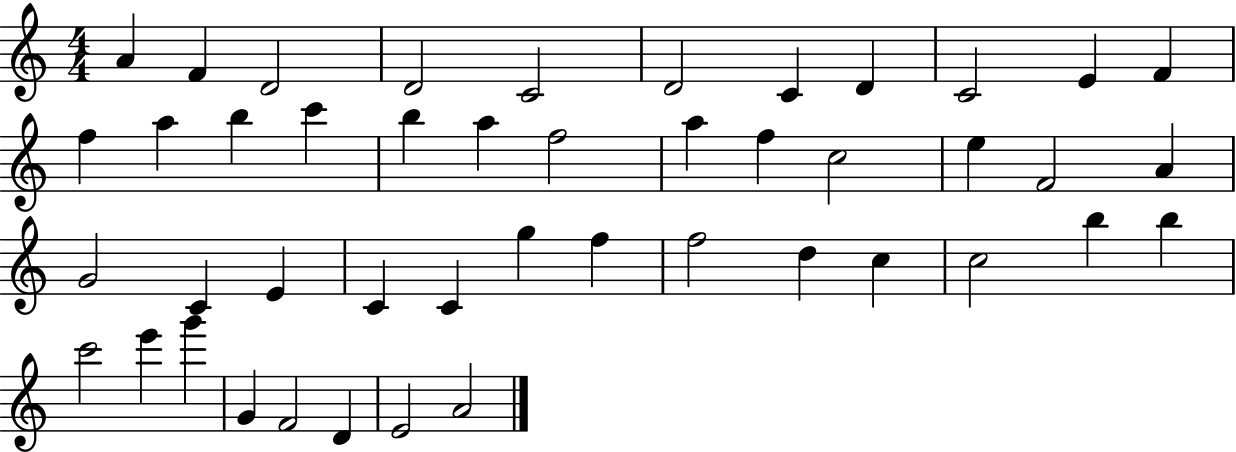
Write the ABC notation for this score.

X:1
T:
M:4/4
L:1/8
K:C
A2 F2 D4 | D4 C4 | D4 C2 D2 | C4 E2 F2 |
f2 a2 b2 c'2 | b2 a2 f4 | a2 f2 c4 | e2 F4 A2 |
G4 C2 E2 | C2 C2 g2 f2 | f4 d2 c2 | c4 b2 b2 |
c'4 e'2 g'2 | G2 F4 D2 | E4 A4 |]